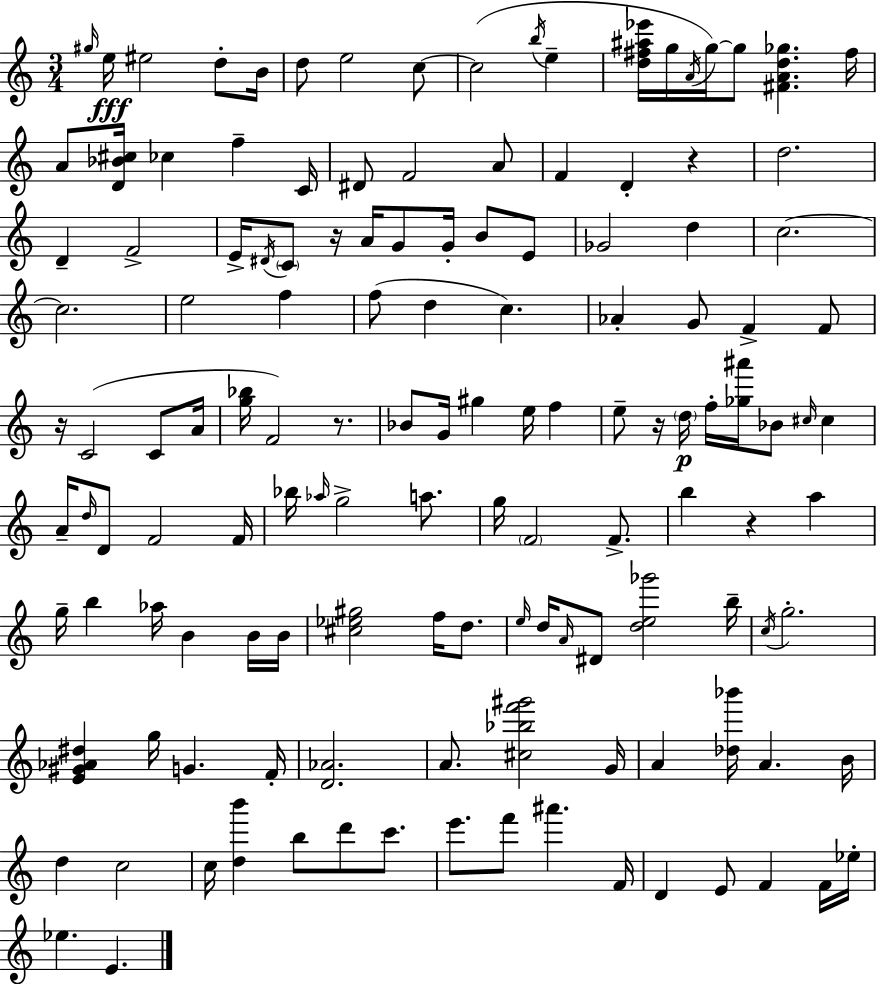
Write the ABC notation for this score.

X:1
T:
M:3/4
L:1/8
K:Am
{^g/2} !fff!e/2 ^e4 .d B/2 | d e4 c- | (c4 {/b/2} !tenuto!e2 | [d^f^a_e']/2 g/2 {/=A/2} g/2-) g [^F=Ad_g]3 ^f/2 |
A [D_B^c]/2 _c2 !tenuto!f2 =C/2 | ^D F4 A | F2 .D2 z2 | d6 |
!tenuto!D2 !accent!F4 | !accent!E/2 {/^D/2} C z/2 A/2 G .G/2 B E | _G4 d2 | c6- |
c6 | e4 f2 | (f d2 c3) | ._A2 G !accent!F2 F |
z/2 (C4 C A/2 | [g_b]/2 F4) z3/2 | _B G/2 ^g2 e/2 f2 | !tenuto!e z/2 !p!d/2 .f/2 [_g^a']/2 _B {^c/2} ^c2 |
!tenuto!A/2 {d/2} D F4 F/2 | _b/2 {_a/2} !accent!g4 =a3/2 | g/2 F4 !accent!F3/2 | b2 z2 a2 |
!tenuto!g/2 b2 _a/2 B2 B/2 B/2 | [^c_e^g]4 f/2 d3/2 | {e/2} d/2 {A/2} ^D [=de_g']4 !tenuto!b/2 | {/c/2} .g6 |
[E^G_A^d]2 =g/2 =G3 .F/2 | [D_A]6 | A3/2 [^c_bf'^g']4 =G/2 | A2 [_d_b']/2 A3 =B/2 |
d2 c4 | c/2 [db']2 b d' c'3/2 | e'3/2 f' ^a'3 F/2 | D2 E F2 F/2 ._e/2 |
_e3 =E3 |]